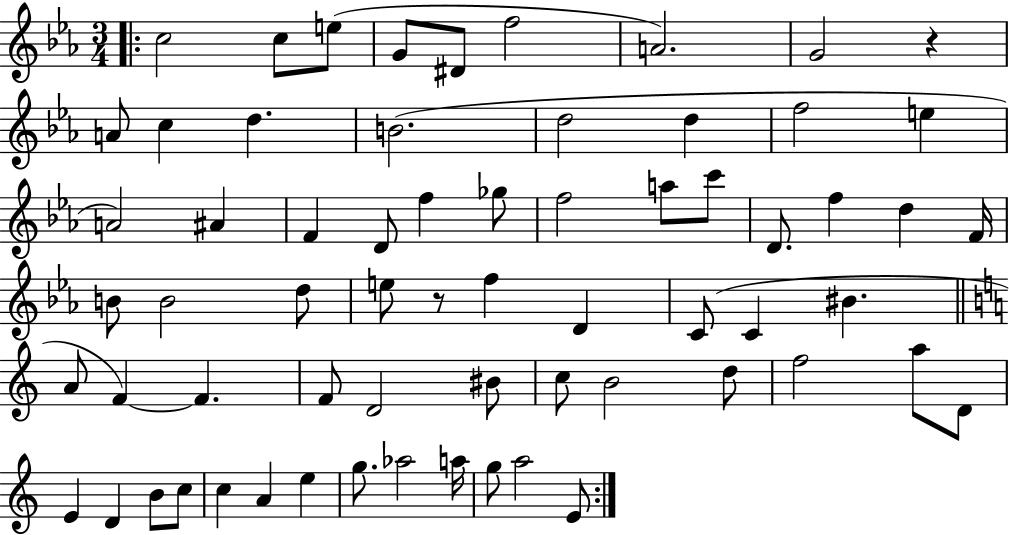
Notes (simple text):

C5/h C5/e E5/e G4/e D#4/e F5/h A4/h. G4/h R/q A4/e C5/q D5/q. B4/h. D5/h D5/q F5/h E5/q A4/h A#4/q F4/q D4/e F5/q Gb5/e F5/h A5/e C6/e D4/e. F5/q D5/q F4/s B4/e B4/h D5/e E5/e R/e F5/q D4/q C4/e C4/q B#4/q. A4/e F4/q F4/q. F4/e D4/h B#4/e C5/e B4/h D5/e F5/h A5/e D4/e E4/q D4/q B4/e C5/e C5/q A4/q E5/q G5/e. Ab5/h A5/s G5/e A5/h E4/e